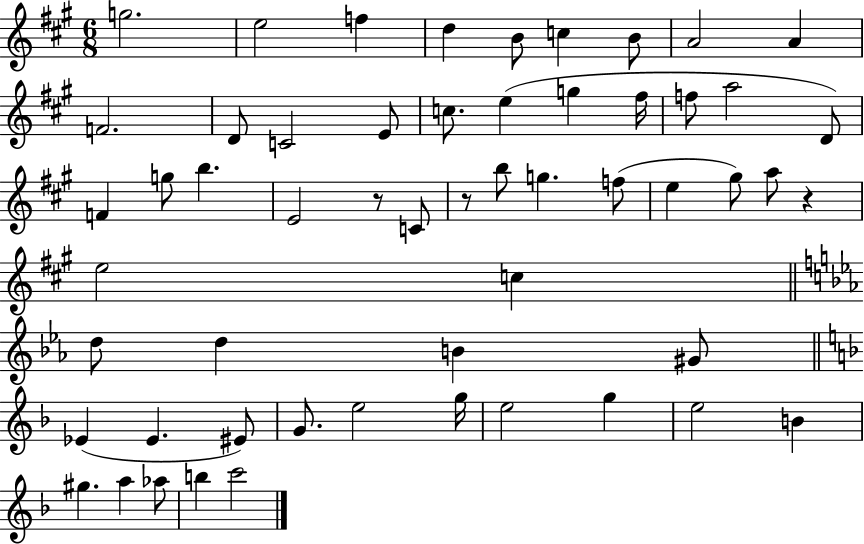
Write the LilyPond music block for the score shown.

{
  \clef treble
  \numericTimeSignature
  \time 6/8
  \key a \major
  g''2. | e''2 f''4 | d''4 b'8 c''4 b'8 | a'2 a'4 | \break f'2. | d'8 c'2 e'8 | c''8. e''4( g''4 fis''16 | f''8 a''2 d'8) | \break f'4 g''8 b''4. | e'2 r8 c'8 | r8 b''8 g''4. f''8( | e''4 gis''8) a''8 r4 | \break e''2 c''4 | \bar "||" \break \key ees \major d''8 d''4 b'4 gis'8 | \bar "||" \break \key f \major ees'4( ees'4. eis'8) | g'8. e''2 g''16 | e''2 g''4 | e''2 b'4 | \break gis''4. a''4 aes''8 | b''4 c'''2 | \bar "|."
}